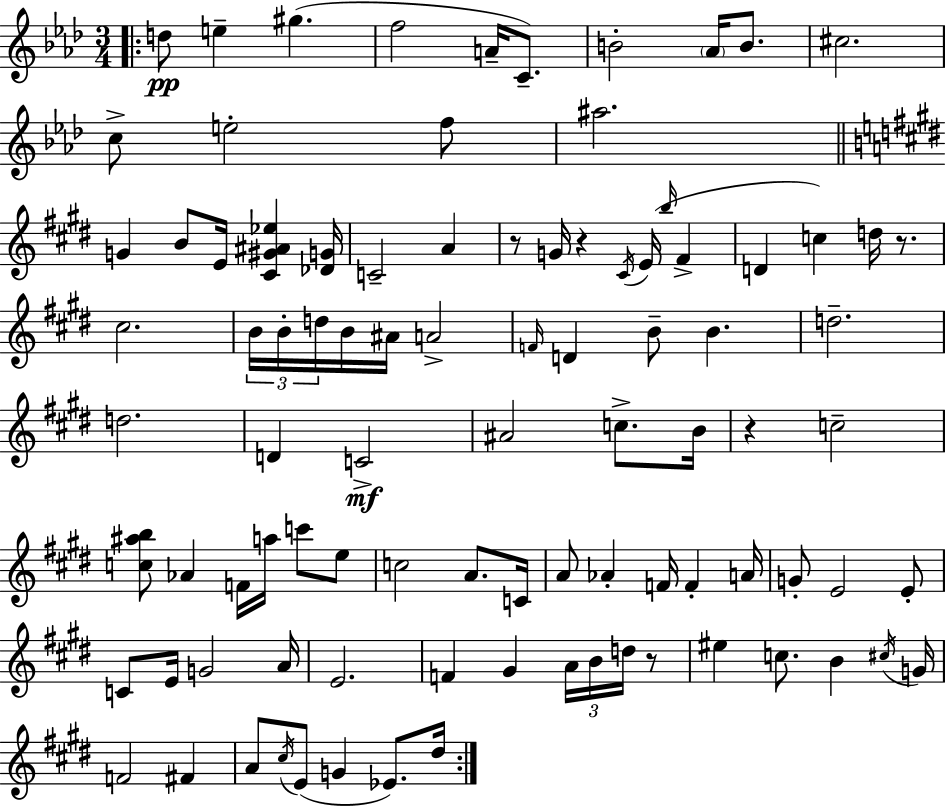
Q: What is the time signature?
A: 3/4